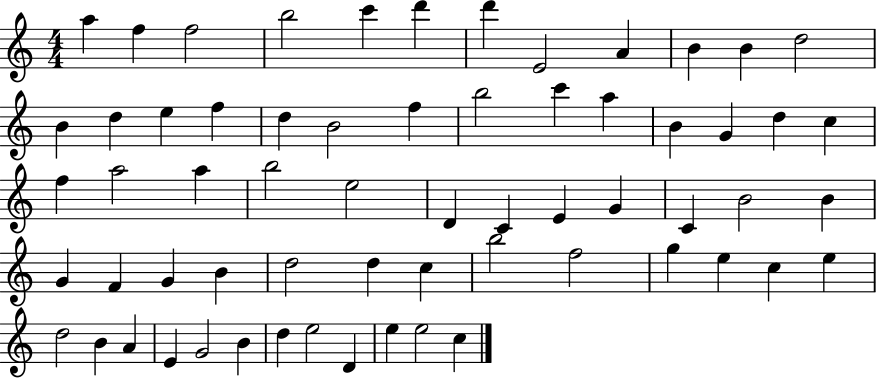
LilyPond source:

{
  \clef treble
  \numericTimeSignature
  \time 4/4
  \key c \major
  a''4 f''4 f''2 | b''2 c'''4 d'''4 | d'''4 e'2 a'4 | b'4 b'4 d''2 | \break b'4 d''4 e''4 f''4 | d''4 b'2 f''4 | b''2 c'''4 a''4 | b'4 g'4 d''4 c''4 | \break f''4 a''2 a''4 | b''2 e''2 | d'4 c'4 e'4 g'4 | c'4 b'2 b'4 | \break g'4 f'4 g'4 b'4 | d''2 d''4 c''4 | b''2 f''2 | g''4 e''4 c''4 e''4 | \break d''2 b'4 a'4 | e'4 g'2 b'4 | d''4 e''2 d'4 | e''4 e''2 c''4 | \break \bar "|."
}